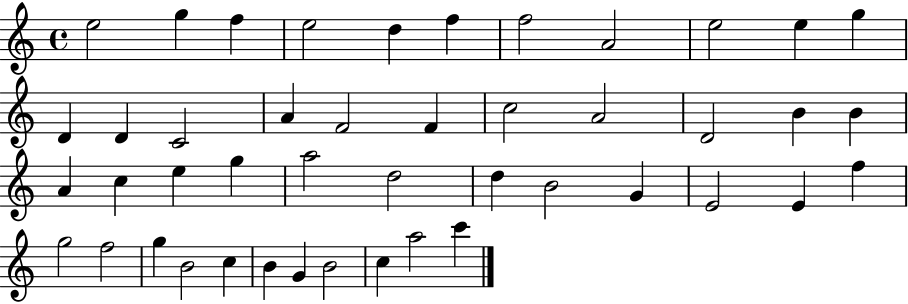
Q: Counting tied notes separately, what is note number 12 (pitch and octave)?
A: D4